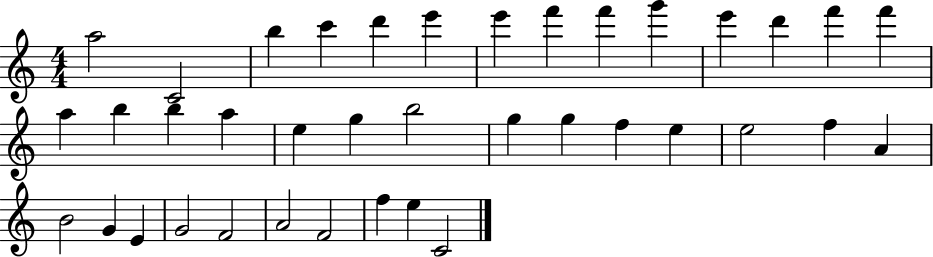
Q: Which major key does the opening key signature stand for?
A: C major